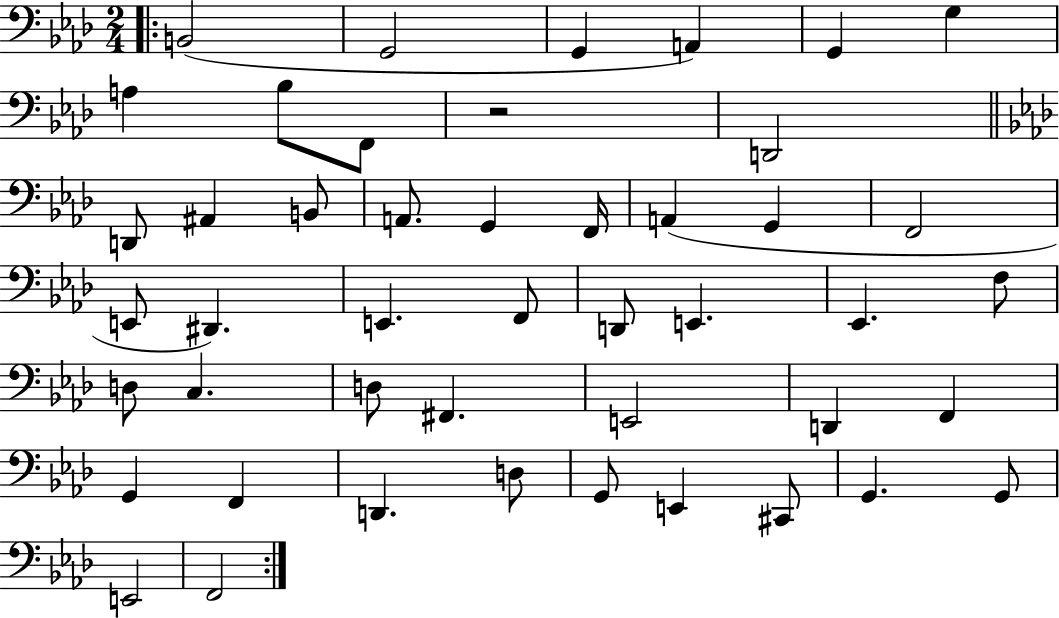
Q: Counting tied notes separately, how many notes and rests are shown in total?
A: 46